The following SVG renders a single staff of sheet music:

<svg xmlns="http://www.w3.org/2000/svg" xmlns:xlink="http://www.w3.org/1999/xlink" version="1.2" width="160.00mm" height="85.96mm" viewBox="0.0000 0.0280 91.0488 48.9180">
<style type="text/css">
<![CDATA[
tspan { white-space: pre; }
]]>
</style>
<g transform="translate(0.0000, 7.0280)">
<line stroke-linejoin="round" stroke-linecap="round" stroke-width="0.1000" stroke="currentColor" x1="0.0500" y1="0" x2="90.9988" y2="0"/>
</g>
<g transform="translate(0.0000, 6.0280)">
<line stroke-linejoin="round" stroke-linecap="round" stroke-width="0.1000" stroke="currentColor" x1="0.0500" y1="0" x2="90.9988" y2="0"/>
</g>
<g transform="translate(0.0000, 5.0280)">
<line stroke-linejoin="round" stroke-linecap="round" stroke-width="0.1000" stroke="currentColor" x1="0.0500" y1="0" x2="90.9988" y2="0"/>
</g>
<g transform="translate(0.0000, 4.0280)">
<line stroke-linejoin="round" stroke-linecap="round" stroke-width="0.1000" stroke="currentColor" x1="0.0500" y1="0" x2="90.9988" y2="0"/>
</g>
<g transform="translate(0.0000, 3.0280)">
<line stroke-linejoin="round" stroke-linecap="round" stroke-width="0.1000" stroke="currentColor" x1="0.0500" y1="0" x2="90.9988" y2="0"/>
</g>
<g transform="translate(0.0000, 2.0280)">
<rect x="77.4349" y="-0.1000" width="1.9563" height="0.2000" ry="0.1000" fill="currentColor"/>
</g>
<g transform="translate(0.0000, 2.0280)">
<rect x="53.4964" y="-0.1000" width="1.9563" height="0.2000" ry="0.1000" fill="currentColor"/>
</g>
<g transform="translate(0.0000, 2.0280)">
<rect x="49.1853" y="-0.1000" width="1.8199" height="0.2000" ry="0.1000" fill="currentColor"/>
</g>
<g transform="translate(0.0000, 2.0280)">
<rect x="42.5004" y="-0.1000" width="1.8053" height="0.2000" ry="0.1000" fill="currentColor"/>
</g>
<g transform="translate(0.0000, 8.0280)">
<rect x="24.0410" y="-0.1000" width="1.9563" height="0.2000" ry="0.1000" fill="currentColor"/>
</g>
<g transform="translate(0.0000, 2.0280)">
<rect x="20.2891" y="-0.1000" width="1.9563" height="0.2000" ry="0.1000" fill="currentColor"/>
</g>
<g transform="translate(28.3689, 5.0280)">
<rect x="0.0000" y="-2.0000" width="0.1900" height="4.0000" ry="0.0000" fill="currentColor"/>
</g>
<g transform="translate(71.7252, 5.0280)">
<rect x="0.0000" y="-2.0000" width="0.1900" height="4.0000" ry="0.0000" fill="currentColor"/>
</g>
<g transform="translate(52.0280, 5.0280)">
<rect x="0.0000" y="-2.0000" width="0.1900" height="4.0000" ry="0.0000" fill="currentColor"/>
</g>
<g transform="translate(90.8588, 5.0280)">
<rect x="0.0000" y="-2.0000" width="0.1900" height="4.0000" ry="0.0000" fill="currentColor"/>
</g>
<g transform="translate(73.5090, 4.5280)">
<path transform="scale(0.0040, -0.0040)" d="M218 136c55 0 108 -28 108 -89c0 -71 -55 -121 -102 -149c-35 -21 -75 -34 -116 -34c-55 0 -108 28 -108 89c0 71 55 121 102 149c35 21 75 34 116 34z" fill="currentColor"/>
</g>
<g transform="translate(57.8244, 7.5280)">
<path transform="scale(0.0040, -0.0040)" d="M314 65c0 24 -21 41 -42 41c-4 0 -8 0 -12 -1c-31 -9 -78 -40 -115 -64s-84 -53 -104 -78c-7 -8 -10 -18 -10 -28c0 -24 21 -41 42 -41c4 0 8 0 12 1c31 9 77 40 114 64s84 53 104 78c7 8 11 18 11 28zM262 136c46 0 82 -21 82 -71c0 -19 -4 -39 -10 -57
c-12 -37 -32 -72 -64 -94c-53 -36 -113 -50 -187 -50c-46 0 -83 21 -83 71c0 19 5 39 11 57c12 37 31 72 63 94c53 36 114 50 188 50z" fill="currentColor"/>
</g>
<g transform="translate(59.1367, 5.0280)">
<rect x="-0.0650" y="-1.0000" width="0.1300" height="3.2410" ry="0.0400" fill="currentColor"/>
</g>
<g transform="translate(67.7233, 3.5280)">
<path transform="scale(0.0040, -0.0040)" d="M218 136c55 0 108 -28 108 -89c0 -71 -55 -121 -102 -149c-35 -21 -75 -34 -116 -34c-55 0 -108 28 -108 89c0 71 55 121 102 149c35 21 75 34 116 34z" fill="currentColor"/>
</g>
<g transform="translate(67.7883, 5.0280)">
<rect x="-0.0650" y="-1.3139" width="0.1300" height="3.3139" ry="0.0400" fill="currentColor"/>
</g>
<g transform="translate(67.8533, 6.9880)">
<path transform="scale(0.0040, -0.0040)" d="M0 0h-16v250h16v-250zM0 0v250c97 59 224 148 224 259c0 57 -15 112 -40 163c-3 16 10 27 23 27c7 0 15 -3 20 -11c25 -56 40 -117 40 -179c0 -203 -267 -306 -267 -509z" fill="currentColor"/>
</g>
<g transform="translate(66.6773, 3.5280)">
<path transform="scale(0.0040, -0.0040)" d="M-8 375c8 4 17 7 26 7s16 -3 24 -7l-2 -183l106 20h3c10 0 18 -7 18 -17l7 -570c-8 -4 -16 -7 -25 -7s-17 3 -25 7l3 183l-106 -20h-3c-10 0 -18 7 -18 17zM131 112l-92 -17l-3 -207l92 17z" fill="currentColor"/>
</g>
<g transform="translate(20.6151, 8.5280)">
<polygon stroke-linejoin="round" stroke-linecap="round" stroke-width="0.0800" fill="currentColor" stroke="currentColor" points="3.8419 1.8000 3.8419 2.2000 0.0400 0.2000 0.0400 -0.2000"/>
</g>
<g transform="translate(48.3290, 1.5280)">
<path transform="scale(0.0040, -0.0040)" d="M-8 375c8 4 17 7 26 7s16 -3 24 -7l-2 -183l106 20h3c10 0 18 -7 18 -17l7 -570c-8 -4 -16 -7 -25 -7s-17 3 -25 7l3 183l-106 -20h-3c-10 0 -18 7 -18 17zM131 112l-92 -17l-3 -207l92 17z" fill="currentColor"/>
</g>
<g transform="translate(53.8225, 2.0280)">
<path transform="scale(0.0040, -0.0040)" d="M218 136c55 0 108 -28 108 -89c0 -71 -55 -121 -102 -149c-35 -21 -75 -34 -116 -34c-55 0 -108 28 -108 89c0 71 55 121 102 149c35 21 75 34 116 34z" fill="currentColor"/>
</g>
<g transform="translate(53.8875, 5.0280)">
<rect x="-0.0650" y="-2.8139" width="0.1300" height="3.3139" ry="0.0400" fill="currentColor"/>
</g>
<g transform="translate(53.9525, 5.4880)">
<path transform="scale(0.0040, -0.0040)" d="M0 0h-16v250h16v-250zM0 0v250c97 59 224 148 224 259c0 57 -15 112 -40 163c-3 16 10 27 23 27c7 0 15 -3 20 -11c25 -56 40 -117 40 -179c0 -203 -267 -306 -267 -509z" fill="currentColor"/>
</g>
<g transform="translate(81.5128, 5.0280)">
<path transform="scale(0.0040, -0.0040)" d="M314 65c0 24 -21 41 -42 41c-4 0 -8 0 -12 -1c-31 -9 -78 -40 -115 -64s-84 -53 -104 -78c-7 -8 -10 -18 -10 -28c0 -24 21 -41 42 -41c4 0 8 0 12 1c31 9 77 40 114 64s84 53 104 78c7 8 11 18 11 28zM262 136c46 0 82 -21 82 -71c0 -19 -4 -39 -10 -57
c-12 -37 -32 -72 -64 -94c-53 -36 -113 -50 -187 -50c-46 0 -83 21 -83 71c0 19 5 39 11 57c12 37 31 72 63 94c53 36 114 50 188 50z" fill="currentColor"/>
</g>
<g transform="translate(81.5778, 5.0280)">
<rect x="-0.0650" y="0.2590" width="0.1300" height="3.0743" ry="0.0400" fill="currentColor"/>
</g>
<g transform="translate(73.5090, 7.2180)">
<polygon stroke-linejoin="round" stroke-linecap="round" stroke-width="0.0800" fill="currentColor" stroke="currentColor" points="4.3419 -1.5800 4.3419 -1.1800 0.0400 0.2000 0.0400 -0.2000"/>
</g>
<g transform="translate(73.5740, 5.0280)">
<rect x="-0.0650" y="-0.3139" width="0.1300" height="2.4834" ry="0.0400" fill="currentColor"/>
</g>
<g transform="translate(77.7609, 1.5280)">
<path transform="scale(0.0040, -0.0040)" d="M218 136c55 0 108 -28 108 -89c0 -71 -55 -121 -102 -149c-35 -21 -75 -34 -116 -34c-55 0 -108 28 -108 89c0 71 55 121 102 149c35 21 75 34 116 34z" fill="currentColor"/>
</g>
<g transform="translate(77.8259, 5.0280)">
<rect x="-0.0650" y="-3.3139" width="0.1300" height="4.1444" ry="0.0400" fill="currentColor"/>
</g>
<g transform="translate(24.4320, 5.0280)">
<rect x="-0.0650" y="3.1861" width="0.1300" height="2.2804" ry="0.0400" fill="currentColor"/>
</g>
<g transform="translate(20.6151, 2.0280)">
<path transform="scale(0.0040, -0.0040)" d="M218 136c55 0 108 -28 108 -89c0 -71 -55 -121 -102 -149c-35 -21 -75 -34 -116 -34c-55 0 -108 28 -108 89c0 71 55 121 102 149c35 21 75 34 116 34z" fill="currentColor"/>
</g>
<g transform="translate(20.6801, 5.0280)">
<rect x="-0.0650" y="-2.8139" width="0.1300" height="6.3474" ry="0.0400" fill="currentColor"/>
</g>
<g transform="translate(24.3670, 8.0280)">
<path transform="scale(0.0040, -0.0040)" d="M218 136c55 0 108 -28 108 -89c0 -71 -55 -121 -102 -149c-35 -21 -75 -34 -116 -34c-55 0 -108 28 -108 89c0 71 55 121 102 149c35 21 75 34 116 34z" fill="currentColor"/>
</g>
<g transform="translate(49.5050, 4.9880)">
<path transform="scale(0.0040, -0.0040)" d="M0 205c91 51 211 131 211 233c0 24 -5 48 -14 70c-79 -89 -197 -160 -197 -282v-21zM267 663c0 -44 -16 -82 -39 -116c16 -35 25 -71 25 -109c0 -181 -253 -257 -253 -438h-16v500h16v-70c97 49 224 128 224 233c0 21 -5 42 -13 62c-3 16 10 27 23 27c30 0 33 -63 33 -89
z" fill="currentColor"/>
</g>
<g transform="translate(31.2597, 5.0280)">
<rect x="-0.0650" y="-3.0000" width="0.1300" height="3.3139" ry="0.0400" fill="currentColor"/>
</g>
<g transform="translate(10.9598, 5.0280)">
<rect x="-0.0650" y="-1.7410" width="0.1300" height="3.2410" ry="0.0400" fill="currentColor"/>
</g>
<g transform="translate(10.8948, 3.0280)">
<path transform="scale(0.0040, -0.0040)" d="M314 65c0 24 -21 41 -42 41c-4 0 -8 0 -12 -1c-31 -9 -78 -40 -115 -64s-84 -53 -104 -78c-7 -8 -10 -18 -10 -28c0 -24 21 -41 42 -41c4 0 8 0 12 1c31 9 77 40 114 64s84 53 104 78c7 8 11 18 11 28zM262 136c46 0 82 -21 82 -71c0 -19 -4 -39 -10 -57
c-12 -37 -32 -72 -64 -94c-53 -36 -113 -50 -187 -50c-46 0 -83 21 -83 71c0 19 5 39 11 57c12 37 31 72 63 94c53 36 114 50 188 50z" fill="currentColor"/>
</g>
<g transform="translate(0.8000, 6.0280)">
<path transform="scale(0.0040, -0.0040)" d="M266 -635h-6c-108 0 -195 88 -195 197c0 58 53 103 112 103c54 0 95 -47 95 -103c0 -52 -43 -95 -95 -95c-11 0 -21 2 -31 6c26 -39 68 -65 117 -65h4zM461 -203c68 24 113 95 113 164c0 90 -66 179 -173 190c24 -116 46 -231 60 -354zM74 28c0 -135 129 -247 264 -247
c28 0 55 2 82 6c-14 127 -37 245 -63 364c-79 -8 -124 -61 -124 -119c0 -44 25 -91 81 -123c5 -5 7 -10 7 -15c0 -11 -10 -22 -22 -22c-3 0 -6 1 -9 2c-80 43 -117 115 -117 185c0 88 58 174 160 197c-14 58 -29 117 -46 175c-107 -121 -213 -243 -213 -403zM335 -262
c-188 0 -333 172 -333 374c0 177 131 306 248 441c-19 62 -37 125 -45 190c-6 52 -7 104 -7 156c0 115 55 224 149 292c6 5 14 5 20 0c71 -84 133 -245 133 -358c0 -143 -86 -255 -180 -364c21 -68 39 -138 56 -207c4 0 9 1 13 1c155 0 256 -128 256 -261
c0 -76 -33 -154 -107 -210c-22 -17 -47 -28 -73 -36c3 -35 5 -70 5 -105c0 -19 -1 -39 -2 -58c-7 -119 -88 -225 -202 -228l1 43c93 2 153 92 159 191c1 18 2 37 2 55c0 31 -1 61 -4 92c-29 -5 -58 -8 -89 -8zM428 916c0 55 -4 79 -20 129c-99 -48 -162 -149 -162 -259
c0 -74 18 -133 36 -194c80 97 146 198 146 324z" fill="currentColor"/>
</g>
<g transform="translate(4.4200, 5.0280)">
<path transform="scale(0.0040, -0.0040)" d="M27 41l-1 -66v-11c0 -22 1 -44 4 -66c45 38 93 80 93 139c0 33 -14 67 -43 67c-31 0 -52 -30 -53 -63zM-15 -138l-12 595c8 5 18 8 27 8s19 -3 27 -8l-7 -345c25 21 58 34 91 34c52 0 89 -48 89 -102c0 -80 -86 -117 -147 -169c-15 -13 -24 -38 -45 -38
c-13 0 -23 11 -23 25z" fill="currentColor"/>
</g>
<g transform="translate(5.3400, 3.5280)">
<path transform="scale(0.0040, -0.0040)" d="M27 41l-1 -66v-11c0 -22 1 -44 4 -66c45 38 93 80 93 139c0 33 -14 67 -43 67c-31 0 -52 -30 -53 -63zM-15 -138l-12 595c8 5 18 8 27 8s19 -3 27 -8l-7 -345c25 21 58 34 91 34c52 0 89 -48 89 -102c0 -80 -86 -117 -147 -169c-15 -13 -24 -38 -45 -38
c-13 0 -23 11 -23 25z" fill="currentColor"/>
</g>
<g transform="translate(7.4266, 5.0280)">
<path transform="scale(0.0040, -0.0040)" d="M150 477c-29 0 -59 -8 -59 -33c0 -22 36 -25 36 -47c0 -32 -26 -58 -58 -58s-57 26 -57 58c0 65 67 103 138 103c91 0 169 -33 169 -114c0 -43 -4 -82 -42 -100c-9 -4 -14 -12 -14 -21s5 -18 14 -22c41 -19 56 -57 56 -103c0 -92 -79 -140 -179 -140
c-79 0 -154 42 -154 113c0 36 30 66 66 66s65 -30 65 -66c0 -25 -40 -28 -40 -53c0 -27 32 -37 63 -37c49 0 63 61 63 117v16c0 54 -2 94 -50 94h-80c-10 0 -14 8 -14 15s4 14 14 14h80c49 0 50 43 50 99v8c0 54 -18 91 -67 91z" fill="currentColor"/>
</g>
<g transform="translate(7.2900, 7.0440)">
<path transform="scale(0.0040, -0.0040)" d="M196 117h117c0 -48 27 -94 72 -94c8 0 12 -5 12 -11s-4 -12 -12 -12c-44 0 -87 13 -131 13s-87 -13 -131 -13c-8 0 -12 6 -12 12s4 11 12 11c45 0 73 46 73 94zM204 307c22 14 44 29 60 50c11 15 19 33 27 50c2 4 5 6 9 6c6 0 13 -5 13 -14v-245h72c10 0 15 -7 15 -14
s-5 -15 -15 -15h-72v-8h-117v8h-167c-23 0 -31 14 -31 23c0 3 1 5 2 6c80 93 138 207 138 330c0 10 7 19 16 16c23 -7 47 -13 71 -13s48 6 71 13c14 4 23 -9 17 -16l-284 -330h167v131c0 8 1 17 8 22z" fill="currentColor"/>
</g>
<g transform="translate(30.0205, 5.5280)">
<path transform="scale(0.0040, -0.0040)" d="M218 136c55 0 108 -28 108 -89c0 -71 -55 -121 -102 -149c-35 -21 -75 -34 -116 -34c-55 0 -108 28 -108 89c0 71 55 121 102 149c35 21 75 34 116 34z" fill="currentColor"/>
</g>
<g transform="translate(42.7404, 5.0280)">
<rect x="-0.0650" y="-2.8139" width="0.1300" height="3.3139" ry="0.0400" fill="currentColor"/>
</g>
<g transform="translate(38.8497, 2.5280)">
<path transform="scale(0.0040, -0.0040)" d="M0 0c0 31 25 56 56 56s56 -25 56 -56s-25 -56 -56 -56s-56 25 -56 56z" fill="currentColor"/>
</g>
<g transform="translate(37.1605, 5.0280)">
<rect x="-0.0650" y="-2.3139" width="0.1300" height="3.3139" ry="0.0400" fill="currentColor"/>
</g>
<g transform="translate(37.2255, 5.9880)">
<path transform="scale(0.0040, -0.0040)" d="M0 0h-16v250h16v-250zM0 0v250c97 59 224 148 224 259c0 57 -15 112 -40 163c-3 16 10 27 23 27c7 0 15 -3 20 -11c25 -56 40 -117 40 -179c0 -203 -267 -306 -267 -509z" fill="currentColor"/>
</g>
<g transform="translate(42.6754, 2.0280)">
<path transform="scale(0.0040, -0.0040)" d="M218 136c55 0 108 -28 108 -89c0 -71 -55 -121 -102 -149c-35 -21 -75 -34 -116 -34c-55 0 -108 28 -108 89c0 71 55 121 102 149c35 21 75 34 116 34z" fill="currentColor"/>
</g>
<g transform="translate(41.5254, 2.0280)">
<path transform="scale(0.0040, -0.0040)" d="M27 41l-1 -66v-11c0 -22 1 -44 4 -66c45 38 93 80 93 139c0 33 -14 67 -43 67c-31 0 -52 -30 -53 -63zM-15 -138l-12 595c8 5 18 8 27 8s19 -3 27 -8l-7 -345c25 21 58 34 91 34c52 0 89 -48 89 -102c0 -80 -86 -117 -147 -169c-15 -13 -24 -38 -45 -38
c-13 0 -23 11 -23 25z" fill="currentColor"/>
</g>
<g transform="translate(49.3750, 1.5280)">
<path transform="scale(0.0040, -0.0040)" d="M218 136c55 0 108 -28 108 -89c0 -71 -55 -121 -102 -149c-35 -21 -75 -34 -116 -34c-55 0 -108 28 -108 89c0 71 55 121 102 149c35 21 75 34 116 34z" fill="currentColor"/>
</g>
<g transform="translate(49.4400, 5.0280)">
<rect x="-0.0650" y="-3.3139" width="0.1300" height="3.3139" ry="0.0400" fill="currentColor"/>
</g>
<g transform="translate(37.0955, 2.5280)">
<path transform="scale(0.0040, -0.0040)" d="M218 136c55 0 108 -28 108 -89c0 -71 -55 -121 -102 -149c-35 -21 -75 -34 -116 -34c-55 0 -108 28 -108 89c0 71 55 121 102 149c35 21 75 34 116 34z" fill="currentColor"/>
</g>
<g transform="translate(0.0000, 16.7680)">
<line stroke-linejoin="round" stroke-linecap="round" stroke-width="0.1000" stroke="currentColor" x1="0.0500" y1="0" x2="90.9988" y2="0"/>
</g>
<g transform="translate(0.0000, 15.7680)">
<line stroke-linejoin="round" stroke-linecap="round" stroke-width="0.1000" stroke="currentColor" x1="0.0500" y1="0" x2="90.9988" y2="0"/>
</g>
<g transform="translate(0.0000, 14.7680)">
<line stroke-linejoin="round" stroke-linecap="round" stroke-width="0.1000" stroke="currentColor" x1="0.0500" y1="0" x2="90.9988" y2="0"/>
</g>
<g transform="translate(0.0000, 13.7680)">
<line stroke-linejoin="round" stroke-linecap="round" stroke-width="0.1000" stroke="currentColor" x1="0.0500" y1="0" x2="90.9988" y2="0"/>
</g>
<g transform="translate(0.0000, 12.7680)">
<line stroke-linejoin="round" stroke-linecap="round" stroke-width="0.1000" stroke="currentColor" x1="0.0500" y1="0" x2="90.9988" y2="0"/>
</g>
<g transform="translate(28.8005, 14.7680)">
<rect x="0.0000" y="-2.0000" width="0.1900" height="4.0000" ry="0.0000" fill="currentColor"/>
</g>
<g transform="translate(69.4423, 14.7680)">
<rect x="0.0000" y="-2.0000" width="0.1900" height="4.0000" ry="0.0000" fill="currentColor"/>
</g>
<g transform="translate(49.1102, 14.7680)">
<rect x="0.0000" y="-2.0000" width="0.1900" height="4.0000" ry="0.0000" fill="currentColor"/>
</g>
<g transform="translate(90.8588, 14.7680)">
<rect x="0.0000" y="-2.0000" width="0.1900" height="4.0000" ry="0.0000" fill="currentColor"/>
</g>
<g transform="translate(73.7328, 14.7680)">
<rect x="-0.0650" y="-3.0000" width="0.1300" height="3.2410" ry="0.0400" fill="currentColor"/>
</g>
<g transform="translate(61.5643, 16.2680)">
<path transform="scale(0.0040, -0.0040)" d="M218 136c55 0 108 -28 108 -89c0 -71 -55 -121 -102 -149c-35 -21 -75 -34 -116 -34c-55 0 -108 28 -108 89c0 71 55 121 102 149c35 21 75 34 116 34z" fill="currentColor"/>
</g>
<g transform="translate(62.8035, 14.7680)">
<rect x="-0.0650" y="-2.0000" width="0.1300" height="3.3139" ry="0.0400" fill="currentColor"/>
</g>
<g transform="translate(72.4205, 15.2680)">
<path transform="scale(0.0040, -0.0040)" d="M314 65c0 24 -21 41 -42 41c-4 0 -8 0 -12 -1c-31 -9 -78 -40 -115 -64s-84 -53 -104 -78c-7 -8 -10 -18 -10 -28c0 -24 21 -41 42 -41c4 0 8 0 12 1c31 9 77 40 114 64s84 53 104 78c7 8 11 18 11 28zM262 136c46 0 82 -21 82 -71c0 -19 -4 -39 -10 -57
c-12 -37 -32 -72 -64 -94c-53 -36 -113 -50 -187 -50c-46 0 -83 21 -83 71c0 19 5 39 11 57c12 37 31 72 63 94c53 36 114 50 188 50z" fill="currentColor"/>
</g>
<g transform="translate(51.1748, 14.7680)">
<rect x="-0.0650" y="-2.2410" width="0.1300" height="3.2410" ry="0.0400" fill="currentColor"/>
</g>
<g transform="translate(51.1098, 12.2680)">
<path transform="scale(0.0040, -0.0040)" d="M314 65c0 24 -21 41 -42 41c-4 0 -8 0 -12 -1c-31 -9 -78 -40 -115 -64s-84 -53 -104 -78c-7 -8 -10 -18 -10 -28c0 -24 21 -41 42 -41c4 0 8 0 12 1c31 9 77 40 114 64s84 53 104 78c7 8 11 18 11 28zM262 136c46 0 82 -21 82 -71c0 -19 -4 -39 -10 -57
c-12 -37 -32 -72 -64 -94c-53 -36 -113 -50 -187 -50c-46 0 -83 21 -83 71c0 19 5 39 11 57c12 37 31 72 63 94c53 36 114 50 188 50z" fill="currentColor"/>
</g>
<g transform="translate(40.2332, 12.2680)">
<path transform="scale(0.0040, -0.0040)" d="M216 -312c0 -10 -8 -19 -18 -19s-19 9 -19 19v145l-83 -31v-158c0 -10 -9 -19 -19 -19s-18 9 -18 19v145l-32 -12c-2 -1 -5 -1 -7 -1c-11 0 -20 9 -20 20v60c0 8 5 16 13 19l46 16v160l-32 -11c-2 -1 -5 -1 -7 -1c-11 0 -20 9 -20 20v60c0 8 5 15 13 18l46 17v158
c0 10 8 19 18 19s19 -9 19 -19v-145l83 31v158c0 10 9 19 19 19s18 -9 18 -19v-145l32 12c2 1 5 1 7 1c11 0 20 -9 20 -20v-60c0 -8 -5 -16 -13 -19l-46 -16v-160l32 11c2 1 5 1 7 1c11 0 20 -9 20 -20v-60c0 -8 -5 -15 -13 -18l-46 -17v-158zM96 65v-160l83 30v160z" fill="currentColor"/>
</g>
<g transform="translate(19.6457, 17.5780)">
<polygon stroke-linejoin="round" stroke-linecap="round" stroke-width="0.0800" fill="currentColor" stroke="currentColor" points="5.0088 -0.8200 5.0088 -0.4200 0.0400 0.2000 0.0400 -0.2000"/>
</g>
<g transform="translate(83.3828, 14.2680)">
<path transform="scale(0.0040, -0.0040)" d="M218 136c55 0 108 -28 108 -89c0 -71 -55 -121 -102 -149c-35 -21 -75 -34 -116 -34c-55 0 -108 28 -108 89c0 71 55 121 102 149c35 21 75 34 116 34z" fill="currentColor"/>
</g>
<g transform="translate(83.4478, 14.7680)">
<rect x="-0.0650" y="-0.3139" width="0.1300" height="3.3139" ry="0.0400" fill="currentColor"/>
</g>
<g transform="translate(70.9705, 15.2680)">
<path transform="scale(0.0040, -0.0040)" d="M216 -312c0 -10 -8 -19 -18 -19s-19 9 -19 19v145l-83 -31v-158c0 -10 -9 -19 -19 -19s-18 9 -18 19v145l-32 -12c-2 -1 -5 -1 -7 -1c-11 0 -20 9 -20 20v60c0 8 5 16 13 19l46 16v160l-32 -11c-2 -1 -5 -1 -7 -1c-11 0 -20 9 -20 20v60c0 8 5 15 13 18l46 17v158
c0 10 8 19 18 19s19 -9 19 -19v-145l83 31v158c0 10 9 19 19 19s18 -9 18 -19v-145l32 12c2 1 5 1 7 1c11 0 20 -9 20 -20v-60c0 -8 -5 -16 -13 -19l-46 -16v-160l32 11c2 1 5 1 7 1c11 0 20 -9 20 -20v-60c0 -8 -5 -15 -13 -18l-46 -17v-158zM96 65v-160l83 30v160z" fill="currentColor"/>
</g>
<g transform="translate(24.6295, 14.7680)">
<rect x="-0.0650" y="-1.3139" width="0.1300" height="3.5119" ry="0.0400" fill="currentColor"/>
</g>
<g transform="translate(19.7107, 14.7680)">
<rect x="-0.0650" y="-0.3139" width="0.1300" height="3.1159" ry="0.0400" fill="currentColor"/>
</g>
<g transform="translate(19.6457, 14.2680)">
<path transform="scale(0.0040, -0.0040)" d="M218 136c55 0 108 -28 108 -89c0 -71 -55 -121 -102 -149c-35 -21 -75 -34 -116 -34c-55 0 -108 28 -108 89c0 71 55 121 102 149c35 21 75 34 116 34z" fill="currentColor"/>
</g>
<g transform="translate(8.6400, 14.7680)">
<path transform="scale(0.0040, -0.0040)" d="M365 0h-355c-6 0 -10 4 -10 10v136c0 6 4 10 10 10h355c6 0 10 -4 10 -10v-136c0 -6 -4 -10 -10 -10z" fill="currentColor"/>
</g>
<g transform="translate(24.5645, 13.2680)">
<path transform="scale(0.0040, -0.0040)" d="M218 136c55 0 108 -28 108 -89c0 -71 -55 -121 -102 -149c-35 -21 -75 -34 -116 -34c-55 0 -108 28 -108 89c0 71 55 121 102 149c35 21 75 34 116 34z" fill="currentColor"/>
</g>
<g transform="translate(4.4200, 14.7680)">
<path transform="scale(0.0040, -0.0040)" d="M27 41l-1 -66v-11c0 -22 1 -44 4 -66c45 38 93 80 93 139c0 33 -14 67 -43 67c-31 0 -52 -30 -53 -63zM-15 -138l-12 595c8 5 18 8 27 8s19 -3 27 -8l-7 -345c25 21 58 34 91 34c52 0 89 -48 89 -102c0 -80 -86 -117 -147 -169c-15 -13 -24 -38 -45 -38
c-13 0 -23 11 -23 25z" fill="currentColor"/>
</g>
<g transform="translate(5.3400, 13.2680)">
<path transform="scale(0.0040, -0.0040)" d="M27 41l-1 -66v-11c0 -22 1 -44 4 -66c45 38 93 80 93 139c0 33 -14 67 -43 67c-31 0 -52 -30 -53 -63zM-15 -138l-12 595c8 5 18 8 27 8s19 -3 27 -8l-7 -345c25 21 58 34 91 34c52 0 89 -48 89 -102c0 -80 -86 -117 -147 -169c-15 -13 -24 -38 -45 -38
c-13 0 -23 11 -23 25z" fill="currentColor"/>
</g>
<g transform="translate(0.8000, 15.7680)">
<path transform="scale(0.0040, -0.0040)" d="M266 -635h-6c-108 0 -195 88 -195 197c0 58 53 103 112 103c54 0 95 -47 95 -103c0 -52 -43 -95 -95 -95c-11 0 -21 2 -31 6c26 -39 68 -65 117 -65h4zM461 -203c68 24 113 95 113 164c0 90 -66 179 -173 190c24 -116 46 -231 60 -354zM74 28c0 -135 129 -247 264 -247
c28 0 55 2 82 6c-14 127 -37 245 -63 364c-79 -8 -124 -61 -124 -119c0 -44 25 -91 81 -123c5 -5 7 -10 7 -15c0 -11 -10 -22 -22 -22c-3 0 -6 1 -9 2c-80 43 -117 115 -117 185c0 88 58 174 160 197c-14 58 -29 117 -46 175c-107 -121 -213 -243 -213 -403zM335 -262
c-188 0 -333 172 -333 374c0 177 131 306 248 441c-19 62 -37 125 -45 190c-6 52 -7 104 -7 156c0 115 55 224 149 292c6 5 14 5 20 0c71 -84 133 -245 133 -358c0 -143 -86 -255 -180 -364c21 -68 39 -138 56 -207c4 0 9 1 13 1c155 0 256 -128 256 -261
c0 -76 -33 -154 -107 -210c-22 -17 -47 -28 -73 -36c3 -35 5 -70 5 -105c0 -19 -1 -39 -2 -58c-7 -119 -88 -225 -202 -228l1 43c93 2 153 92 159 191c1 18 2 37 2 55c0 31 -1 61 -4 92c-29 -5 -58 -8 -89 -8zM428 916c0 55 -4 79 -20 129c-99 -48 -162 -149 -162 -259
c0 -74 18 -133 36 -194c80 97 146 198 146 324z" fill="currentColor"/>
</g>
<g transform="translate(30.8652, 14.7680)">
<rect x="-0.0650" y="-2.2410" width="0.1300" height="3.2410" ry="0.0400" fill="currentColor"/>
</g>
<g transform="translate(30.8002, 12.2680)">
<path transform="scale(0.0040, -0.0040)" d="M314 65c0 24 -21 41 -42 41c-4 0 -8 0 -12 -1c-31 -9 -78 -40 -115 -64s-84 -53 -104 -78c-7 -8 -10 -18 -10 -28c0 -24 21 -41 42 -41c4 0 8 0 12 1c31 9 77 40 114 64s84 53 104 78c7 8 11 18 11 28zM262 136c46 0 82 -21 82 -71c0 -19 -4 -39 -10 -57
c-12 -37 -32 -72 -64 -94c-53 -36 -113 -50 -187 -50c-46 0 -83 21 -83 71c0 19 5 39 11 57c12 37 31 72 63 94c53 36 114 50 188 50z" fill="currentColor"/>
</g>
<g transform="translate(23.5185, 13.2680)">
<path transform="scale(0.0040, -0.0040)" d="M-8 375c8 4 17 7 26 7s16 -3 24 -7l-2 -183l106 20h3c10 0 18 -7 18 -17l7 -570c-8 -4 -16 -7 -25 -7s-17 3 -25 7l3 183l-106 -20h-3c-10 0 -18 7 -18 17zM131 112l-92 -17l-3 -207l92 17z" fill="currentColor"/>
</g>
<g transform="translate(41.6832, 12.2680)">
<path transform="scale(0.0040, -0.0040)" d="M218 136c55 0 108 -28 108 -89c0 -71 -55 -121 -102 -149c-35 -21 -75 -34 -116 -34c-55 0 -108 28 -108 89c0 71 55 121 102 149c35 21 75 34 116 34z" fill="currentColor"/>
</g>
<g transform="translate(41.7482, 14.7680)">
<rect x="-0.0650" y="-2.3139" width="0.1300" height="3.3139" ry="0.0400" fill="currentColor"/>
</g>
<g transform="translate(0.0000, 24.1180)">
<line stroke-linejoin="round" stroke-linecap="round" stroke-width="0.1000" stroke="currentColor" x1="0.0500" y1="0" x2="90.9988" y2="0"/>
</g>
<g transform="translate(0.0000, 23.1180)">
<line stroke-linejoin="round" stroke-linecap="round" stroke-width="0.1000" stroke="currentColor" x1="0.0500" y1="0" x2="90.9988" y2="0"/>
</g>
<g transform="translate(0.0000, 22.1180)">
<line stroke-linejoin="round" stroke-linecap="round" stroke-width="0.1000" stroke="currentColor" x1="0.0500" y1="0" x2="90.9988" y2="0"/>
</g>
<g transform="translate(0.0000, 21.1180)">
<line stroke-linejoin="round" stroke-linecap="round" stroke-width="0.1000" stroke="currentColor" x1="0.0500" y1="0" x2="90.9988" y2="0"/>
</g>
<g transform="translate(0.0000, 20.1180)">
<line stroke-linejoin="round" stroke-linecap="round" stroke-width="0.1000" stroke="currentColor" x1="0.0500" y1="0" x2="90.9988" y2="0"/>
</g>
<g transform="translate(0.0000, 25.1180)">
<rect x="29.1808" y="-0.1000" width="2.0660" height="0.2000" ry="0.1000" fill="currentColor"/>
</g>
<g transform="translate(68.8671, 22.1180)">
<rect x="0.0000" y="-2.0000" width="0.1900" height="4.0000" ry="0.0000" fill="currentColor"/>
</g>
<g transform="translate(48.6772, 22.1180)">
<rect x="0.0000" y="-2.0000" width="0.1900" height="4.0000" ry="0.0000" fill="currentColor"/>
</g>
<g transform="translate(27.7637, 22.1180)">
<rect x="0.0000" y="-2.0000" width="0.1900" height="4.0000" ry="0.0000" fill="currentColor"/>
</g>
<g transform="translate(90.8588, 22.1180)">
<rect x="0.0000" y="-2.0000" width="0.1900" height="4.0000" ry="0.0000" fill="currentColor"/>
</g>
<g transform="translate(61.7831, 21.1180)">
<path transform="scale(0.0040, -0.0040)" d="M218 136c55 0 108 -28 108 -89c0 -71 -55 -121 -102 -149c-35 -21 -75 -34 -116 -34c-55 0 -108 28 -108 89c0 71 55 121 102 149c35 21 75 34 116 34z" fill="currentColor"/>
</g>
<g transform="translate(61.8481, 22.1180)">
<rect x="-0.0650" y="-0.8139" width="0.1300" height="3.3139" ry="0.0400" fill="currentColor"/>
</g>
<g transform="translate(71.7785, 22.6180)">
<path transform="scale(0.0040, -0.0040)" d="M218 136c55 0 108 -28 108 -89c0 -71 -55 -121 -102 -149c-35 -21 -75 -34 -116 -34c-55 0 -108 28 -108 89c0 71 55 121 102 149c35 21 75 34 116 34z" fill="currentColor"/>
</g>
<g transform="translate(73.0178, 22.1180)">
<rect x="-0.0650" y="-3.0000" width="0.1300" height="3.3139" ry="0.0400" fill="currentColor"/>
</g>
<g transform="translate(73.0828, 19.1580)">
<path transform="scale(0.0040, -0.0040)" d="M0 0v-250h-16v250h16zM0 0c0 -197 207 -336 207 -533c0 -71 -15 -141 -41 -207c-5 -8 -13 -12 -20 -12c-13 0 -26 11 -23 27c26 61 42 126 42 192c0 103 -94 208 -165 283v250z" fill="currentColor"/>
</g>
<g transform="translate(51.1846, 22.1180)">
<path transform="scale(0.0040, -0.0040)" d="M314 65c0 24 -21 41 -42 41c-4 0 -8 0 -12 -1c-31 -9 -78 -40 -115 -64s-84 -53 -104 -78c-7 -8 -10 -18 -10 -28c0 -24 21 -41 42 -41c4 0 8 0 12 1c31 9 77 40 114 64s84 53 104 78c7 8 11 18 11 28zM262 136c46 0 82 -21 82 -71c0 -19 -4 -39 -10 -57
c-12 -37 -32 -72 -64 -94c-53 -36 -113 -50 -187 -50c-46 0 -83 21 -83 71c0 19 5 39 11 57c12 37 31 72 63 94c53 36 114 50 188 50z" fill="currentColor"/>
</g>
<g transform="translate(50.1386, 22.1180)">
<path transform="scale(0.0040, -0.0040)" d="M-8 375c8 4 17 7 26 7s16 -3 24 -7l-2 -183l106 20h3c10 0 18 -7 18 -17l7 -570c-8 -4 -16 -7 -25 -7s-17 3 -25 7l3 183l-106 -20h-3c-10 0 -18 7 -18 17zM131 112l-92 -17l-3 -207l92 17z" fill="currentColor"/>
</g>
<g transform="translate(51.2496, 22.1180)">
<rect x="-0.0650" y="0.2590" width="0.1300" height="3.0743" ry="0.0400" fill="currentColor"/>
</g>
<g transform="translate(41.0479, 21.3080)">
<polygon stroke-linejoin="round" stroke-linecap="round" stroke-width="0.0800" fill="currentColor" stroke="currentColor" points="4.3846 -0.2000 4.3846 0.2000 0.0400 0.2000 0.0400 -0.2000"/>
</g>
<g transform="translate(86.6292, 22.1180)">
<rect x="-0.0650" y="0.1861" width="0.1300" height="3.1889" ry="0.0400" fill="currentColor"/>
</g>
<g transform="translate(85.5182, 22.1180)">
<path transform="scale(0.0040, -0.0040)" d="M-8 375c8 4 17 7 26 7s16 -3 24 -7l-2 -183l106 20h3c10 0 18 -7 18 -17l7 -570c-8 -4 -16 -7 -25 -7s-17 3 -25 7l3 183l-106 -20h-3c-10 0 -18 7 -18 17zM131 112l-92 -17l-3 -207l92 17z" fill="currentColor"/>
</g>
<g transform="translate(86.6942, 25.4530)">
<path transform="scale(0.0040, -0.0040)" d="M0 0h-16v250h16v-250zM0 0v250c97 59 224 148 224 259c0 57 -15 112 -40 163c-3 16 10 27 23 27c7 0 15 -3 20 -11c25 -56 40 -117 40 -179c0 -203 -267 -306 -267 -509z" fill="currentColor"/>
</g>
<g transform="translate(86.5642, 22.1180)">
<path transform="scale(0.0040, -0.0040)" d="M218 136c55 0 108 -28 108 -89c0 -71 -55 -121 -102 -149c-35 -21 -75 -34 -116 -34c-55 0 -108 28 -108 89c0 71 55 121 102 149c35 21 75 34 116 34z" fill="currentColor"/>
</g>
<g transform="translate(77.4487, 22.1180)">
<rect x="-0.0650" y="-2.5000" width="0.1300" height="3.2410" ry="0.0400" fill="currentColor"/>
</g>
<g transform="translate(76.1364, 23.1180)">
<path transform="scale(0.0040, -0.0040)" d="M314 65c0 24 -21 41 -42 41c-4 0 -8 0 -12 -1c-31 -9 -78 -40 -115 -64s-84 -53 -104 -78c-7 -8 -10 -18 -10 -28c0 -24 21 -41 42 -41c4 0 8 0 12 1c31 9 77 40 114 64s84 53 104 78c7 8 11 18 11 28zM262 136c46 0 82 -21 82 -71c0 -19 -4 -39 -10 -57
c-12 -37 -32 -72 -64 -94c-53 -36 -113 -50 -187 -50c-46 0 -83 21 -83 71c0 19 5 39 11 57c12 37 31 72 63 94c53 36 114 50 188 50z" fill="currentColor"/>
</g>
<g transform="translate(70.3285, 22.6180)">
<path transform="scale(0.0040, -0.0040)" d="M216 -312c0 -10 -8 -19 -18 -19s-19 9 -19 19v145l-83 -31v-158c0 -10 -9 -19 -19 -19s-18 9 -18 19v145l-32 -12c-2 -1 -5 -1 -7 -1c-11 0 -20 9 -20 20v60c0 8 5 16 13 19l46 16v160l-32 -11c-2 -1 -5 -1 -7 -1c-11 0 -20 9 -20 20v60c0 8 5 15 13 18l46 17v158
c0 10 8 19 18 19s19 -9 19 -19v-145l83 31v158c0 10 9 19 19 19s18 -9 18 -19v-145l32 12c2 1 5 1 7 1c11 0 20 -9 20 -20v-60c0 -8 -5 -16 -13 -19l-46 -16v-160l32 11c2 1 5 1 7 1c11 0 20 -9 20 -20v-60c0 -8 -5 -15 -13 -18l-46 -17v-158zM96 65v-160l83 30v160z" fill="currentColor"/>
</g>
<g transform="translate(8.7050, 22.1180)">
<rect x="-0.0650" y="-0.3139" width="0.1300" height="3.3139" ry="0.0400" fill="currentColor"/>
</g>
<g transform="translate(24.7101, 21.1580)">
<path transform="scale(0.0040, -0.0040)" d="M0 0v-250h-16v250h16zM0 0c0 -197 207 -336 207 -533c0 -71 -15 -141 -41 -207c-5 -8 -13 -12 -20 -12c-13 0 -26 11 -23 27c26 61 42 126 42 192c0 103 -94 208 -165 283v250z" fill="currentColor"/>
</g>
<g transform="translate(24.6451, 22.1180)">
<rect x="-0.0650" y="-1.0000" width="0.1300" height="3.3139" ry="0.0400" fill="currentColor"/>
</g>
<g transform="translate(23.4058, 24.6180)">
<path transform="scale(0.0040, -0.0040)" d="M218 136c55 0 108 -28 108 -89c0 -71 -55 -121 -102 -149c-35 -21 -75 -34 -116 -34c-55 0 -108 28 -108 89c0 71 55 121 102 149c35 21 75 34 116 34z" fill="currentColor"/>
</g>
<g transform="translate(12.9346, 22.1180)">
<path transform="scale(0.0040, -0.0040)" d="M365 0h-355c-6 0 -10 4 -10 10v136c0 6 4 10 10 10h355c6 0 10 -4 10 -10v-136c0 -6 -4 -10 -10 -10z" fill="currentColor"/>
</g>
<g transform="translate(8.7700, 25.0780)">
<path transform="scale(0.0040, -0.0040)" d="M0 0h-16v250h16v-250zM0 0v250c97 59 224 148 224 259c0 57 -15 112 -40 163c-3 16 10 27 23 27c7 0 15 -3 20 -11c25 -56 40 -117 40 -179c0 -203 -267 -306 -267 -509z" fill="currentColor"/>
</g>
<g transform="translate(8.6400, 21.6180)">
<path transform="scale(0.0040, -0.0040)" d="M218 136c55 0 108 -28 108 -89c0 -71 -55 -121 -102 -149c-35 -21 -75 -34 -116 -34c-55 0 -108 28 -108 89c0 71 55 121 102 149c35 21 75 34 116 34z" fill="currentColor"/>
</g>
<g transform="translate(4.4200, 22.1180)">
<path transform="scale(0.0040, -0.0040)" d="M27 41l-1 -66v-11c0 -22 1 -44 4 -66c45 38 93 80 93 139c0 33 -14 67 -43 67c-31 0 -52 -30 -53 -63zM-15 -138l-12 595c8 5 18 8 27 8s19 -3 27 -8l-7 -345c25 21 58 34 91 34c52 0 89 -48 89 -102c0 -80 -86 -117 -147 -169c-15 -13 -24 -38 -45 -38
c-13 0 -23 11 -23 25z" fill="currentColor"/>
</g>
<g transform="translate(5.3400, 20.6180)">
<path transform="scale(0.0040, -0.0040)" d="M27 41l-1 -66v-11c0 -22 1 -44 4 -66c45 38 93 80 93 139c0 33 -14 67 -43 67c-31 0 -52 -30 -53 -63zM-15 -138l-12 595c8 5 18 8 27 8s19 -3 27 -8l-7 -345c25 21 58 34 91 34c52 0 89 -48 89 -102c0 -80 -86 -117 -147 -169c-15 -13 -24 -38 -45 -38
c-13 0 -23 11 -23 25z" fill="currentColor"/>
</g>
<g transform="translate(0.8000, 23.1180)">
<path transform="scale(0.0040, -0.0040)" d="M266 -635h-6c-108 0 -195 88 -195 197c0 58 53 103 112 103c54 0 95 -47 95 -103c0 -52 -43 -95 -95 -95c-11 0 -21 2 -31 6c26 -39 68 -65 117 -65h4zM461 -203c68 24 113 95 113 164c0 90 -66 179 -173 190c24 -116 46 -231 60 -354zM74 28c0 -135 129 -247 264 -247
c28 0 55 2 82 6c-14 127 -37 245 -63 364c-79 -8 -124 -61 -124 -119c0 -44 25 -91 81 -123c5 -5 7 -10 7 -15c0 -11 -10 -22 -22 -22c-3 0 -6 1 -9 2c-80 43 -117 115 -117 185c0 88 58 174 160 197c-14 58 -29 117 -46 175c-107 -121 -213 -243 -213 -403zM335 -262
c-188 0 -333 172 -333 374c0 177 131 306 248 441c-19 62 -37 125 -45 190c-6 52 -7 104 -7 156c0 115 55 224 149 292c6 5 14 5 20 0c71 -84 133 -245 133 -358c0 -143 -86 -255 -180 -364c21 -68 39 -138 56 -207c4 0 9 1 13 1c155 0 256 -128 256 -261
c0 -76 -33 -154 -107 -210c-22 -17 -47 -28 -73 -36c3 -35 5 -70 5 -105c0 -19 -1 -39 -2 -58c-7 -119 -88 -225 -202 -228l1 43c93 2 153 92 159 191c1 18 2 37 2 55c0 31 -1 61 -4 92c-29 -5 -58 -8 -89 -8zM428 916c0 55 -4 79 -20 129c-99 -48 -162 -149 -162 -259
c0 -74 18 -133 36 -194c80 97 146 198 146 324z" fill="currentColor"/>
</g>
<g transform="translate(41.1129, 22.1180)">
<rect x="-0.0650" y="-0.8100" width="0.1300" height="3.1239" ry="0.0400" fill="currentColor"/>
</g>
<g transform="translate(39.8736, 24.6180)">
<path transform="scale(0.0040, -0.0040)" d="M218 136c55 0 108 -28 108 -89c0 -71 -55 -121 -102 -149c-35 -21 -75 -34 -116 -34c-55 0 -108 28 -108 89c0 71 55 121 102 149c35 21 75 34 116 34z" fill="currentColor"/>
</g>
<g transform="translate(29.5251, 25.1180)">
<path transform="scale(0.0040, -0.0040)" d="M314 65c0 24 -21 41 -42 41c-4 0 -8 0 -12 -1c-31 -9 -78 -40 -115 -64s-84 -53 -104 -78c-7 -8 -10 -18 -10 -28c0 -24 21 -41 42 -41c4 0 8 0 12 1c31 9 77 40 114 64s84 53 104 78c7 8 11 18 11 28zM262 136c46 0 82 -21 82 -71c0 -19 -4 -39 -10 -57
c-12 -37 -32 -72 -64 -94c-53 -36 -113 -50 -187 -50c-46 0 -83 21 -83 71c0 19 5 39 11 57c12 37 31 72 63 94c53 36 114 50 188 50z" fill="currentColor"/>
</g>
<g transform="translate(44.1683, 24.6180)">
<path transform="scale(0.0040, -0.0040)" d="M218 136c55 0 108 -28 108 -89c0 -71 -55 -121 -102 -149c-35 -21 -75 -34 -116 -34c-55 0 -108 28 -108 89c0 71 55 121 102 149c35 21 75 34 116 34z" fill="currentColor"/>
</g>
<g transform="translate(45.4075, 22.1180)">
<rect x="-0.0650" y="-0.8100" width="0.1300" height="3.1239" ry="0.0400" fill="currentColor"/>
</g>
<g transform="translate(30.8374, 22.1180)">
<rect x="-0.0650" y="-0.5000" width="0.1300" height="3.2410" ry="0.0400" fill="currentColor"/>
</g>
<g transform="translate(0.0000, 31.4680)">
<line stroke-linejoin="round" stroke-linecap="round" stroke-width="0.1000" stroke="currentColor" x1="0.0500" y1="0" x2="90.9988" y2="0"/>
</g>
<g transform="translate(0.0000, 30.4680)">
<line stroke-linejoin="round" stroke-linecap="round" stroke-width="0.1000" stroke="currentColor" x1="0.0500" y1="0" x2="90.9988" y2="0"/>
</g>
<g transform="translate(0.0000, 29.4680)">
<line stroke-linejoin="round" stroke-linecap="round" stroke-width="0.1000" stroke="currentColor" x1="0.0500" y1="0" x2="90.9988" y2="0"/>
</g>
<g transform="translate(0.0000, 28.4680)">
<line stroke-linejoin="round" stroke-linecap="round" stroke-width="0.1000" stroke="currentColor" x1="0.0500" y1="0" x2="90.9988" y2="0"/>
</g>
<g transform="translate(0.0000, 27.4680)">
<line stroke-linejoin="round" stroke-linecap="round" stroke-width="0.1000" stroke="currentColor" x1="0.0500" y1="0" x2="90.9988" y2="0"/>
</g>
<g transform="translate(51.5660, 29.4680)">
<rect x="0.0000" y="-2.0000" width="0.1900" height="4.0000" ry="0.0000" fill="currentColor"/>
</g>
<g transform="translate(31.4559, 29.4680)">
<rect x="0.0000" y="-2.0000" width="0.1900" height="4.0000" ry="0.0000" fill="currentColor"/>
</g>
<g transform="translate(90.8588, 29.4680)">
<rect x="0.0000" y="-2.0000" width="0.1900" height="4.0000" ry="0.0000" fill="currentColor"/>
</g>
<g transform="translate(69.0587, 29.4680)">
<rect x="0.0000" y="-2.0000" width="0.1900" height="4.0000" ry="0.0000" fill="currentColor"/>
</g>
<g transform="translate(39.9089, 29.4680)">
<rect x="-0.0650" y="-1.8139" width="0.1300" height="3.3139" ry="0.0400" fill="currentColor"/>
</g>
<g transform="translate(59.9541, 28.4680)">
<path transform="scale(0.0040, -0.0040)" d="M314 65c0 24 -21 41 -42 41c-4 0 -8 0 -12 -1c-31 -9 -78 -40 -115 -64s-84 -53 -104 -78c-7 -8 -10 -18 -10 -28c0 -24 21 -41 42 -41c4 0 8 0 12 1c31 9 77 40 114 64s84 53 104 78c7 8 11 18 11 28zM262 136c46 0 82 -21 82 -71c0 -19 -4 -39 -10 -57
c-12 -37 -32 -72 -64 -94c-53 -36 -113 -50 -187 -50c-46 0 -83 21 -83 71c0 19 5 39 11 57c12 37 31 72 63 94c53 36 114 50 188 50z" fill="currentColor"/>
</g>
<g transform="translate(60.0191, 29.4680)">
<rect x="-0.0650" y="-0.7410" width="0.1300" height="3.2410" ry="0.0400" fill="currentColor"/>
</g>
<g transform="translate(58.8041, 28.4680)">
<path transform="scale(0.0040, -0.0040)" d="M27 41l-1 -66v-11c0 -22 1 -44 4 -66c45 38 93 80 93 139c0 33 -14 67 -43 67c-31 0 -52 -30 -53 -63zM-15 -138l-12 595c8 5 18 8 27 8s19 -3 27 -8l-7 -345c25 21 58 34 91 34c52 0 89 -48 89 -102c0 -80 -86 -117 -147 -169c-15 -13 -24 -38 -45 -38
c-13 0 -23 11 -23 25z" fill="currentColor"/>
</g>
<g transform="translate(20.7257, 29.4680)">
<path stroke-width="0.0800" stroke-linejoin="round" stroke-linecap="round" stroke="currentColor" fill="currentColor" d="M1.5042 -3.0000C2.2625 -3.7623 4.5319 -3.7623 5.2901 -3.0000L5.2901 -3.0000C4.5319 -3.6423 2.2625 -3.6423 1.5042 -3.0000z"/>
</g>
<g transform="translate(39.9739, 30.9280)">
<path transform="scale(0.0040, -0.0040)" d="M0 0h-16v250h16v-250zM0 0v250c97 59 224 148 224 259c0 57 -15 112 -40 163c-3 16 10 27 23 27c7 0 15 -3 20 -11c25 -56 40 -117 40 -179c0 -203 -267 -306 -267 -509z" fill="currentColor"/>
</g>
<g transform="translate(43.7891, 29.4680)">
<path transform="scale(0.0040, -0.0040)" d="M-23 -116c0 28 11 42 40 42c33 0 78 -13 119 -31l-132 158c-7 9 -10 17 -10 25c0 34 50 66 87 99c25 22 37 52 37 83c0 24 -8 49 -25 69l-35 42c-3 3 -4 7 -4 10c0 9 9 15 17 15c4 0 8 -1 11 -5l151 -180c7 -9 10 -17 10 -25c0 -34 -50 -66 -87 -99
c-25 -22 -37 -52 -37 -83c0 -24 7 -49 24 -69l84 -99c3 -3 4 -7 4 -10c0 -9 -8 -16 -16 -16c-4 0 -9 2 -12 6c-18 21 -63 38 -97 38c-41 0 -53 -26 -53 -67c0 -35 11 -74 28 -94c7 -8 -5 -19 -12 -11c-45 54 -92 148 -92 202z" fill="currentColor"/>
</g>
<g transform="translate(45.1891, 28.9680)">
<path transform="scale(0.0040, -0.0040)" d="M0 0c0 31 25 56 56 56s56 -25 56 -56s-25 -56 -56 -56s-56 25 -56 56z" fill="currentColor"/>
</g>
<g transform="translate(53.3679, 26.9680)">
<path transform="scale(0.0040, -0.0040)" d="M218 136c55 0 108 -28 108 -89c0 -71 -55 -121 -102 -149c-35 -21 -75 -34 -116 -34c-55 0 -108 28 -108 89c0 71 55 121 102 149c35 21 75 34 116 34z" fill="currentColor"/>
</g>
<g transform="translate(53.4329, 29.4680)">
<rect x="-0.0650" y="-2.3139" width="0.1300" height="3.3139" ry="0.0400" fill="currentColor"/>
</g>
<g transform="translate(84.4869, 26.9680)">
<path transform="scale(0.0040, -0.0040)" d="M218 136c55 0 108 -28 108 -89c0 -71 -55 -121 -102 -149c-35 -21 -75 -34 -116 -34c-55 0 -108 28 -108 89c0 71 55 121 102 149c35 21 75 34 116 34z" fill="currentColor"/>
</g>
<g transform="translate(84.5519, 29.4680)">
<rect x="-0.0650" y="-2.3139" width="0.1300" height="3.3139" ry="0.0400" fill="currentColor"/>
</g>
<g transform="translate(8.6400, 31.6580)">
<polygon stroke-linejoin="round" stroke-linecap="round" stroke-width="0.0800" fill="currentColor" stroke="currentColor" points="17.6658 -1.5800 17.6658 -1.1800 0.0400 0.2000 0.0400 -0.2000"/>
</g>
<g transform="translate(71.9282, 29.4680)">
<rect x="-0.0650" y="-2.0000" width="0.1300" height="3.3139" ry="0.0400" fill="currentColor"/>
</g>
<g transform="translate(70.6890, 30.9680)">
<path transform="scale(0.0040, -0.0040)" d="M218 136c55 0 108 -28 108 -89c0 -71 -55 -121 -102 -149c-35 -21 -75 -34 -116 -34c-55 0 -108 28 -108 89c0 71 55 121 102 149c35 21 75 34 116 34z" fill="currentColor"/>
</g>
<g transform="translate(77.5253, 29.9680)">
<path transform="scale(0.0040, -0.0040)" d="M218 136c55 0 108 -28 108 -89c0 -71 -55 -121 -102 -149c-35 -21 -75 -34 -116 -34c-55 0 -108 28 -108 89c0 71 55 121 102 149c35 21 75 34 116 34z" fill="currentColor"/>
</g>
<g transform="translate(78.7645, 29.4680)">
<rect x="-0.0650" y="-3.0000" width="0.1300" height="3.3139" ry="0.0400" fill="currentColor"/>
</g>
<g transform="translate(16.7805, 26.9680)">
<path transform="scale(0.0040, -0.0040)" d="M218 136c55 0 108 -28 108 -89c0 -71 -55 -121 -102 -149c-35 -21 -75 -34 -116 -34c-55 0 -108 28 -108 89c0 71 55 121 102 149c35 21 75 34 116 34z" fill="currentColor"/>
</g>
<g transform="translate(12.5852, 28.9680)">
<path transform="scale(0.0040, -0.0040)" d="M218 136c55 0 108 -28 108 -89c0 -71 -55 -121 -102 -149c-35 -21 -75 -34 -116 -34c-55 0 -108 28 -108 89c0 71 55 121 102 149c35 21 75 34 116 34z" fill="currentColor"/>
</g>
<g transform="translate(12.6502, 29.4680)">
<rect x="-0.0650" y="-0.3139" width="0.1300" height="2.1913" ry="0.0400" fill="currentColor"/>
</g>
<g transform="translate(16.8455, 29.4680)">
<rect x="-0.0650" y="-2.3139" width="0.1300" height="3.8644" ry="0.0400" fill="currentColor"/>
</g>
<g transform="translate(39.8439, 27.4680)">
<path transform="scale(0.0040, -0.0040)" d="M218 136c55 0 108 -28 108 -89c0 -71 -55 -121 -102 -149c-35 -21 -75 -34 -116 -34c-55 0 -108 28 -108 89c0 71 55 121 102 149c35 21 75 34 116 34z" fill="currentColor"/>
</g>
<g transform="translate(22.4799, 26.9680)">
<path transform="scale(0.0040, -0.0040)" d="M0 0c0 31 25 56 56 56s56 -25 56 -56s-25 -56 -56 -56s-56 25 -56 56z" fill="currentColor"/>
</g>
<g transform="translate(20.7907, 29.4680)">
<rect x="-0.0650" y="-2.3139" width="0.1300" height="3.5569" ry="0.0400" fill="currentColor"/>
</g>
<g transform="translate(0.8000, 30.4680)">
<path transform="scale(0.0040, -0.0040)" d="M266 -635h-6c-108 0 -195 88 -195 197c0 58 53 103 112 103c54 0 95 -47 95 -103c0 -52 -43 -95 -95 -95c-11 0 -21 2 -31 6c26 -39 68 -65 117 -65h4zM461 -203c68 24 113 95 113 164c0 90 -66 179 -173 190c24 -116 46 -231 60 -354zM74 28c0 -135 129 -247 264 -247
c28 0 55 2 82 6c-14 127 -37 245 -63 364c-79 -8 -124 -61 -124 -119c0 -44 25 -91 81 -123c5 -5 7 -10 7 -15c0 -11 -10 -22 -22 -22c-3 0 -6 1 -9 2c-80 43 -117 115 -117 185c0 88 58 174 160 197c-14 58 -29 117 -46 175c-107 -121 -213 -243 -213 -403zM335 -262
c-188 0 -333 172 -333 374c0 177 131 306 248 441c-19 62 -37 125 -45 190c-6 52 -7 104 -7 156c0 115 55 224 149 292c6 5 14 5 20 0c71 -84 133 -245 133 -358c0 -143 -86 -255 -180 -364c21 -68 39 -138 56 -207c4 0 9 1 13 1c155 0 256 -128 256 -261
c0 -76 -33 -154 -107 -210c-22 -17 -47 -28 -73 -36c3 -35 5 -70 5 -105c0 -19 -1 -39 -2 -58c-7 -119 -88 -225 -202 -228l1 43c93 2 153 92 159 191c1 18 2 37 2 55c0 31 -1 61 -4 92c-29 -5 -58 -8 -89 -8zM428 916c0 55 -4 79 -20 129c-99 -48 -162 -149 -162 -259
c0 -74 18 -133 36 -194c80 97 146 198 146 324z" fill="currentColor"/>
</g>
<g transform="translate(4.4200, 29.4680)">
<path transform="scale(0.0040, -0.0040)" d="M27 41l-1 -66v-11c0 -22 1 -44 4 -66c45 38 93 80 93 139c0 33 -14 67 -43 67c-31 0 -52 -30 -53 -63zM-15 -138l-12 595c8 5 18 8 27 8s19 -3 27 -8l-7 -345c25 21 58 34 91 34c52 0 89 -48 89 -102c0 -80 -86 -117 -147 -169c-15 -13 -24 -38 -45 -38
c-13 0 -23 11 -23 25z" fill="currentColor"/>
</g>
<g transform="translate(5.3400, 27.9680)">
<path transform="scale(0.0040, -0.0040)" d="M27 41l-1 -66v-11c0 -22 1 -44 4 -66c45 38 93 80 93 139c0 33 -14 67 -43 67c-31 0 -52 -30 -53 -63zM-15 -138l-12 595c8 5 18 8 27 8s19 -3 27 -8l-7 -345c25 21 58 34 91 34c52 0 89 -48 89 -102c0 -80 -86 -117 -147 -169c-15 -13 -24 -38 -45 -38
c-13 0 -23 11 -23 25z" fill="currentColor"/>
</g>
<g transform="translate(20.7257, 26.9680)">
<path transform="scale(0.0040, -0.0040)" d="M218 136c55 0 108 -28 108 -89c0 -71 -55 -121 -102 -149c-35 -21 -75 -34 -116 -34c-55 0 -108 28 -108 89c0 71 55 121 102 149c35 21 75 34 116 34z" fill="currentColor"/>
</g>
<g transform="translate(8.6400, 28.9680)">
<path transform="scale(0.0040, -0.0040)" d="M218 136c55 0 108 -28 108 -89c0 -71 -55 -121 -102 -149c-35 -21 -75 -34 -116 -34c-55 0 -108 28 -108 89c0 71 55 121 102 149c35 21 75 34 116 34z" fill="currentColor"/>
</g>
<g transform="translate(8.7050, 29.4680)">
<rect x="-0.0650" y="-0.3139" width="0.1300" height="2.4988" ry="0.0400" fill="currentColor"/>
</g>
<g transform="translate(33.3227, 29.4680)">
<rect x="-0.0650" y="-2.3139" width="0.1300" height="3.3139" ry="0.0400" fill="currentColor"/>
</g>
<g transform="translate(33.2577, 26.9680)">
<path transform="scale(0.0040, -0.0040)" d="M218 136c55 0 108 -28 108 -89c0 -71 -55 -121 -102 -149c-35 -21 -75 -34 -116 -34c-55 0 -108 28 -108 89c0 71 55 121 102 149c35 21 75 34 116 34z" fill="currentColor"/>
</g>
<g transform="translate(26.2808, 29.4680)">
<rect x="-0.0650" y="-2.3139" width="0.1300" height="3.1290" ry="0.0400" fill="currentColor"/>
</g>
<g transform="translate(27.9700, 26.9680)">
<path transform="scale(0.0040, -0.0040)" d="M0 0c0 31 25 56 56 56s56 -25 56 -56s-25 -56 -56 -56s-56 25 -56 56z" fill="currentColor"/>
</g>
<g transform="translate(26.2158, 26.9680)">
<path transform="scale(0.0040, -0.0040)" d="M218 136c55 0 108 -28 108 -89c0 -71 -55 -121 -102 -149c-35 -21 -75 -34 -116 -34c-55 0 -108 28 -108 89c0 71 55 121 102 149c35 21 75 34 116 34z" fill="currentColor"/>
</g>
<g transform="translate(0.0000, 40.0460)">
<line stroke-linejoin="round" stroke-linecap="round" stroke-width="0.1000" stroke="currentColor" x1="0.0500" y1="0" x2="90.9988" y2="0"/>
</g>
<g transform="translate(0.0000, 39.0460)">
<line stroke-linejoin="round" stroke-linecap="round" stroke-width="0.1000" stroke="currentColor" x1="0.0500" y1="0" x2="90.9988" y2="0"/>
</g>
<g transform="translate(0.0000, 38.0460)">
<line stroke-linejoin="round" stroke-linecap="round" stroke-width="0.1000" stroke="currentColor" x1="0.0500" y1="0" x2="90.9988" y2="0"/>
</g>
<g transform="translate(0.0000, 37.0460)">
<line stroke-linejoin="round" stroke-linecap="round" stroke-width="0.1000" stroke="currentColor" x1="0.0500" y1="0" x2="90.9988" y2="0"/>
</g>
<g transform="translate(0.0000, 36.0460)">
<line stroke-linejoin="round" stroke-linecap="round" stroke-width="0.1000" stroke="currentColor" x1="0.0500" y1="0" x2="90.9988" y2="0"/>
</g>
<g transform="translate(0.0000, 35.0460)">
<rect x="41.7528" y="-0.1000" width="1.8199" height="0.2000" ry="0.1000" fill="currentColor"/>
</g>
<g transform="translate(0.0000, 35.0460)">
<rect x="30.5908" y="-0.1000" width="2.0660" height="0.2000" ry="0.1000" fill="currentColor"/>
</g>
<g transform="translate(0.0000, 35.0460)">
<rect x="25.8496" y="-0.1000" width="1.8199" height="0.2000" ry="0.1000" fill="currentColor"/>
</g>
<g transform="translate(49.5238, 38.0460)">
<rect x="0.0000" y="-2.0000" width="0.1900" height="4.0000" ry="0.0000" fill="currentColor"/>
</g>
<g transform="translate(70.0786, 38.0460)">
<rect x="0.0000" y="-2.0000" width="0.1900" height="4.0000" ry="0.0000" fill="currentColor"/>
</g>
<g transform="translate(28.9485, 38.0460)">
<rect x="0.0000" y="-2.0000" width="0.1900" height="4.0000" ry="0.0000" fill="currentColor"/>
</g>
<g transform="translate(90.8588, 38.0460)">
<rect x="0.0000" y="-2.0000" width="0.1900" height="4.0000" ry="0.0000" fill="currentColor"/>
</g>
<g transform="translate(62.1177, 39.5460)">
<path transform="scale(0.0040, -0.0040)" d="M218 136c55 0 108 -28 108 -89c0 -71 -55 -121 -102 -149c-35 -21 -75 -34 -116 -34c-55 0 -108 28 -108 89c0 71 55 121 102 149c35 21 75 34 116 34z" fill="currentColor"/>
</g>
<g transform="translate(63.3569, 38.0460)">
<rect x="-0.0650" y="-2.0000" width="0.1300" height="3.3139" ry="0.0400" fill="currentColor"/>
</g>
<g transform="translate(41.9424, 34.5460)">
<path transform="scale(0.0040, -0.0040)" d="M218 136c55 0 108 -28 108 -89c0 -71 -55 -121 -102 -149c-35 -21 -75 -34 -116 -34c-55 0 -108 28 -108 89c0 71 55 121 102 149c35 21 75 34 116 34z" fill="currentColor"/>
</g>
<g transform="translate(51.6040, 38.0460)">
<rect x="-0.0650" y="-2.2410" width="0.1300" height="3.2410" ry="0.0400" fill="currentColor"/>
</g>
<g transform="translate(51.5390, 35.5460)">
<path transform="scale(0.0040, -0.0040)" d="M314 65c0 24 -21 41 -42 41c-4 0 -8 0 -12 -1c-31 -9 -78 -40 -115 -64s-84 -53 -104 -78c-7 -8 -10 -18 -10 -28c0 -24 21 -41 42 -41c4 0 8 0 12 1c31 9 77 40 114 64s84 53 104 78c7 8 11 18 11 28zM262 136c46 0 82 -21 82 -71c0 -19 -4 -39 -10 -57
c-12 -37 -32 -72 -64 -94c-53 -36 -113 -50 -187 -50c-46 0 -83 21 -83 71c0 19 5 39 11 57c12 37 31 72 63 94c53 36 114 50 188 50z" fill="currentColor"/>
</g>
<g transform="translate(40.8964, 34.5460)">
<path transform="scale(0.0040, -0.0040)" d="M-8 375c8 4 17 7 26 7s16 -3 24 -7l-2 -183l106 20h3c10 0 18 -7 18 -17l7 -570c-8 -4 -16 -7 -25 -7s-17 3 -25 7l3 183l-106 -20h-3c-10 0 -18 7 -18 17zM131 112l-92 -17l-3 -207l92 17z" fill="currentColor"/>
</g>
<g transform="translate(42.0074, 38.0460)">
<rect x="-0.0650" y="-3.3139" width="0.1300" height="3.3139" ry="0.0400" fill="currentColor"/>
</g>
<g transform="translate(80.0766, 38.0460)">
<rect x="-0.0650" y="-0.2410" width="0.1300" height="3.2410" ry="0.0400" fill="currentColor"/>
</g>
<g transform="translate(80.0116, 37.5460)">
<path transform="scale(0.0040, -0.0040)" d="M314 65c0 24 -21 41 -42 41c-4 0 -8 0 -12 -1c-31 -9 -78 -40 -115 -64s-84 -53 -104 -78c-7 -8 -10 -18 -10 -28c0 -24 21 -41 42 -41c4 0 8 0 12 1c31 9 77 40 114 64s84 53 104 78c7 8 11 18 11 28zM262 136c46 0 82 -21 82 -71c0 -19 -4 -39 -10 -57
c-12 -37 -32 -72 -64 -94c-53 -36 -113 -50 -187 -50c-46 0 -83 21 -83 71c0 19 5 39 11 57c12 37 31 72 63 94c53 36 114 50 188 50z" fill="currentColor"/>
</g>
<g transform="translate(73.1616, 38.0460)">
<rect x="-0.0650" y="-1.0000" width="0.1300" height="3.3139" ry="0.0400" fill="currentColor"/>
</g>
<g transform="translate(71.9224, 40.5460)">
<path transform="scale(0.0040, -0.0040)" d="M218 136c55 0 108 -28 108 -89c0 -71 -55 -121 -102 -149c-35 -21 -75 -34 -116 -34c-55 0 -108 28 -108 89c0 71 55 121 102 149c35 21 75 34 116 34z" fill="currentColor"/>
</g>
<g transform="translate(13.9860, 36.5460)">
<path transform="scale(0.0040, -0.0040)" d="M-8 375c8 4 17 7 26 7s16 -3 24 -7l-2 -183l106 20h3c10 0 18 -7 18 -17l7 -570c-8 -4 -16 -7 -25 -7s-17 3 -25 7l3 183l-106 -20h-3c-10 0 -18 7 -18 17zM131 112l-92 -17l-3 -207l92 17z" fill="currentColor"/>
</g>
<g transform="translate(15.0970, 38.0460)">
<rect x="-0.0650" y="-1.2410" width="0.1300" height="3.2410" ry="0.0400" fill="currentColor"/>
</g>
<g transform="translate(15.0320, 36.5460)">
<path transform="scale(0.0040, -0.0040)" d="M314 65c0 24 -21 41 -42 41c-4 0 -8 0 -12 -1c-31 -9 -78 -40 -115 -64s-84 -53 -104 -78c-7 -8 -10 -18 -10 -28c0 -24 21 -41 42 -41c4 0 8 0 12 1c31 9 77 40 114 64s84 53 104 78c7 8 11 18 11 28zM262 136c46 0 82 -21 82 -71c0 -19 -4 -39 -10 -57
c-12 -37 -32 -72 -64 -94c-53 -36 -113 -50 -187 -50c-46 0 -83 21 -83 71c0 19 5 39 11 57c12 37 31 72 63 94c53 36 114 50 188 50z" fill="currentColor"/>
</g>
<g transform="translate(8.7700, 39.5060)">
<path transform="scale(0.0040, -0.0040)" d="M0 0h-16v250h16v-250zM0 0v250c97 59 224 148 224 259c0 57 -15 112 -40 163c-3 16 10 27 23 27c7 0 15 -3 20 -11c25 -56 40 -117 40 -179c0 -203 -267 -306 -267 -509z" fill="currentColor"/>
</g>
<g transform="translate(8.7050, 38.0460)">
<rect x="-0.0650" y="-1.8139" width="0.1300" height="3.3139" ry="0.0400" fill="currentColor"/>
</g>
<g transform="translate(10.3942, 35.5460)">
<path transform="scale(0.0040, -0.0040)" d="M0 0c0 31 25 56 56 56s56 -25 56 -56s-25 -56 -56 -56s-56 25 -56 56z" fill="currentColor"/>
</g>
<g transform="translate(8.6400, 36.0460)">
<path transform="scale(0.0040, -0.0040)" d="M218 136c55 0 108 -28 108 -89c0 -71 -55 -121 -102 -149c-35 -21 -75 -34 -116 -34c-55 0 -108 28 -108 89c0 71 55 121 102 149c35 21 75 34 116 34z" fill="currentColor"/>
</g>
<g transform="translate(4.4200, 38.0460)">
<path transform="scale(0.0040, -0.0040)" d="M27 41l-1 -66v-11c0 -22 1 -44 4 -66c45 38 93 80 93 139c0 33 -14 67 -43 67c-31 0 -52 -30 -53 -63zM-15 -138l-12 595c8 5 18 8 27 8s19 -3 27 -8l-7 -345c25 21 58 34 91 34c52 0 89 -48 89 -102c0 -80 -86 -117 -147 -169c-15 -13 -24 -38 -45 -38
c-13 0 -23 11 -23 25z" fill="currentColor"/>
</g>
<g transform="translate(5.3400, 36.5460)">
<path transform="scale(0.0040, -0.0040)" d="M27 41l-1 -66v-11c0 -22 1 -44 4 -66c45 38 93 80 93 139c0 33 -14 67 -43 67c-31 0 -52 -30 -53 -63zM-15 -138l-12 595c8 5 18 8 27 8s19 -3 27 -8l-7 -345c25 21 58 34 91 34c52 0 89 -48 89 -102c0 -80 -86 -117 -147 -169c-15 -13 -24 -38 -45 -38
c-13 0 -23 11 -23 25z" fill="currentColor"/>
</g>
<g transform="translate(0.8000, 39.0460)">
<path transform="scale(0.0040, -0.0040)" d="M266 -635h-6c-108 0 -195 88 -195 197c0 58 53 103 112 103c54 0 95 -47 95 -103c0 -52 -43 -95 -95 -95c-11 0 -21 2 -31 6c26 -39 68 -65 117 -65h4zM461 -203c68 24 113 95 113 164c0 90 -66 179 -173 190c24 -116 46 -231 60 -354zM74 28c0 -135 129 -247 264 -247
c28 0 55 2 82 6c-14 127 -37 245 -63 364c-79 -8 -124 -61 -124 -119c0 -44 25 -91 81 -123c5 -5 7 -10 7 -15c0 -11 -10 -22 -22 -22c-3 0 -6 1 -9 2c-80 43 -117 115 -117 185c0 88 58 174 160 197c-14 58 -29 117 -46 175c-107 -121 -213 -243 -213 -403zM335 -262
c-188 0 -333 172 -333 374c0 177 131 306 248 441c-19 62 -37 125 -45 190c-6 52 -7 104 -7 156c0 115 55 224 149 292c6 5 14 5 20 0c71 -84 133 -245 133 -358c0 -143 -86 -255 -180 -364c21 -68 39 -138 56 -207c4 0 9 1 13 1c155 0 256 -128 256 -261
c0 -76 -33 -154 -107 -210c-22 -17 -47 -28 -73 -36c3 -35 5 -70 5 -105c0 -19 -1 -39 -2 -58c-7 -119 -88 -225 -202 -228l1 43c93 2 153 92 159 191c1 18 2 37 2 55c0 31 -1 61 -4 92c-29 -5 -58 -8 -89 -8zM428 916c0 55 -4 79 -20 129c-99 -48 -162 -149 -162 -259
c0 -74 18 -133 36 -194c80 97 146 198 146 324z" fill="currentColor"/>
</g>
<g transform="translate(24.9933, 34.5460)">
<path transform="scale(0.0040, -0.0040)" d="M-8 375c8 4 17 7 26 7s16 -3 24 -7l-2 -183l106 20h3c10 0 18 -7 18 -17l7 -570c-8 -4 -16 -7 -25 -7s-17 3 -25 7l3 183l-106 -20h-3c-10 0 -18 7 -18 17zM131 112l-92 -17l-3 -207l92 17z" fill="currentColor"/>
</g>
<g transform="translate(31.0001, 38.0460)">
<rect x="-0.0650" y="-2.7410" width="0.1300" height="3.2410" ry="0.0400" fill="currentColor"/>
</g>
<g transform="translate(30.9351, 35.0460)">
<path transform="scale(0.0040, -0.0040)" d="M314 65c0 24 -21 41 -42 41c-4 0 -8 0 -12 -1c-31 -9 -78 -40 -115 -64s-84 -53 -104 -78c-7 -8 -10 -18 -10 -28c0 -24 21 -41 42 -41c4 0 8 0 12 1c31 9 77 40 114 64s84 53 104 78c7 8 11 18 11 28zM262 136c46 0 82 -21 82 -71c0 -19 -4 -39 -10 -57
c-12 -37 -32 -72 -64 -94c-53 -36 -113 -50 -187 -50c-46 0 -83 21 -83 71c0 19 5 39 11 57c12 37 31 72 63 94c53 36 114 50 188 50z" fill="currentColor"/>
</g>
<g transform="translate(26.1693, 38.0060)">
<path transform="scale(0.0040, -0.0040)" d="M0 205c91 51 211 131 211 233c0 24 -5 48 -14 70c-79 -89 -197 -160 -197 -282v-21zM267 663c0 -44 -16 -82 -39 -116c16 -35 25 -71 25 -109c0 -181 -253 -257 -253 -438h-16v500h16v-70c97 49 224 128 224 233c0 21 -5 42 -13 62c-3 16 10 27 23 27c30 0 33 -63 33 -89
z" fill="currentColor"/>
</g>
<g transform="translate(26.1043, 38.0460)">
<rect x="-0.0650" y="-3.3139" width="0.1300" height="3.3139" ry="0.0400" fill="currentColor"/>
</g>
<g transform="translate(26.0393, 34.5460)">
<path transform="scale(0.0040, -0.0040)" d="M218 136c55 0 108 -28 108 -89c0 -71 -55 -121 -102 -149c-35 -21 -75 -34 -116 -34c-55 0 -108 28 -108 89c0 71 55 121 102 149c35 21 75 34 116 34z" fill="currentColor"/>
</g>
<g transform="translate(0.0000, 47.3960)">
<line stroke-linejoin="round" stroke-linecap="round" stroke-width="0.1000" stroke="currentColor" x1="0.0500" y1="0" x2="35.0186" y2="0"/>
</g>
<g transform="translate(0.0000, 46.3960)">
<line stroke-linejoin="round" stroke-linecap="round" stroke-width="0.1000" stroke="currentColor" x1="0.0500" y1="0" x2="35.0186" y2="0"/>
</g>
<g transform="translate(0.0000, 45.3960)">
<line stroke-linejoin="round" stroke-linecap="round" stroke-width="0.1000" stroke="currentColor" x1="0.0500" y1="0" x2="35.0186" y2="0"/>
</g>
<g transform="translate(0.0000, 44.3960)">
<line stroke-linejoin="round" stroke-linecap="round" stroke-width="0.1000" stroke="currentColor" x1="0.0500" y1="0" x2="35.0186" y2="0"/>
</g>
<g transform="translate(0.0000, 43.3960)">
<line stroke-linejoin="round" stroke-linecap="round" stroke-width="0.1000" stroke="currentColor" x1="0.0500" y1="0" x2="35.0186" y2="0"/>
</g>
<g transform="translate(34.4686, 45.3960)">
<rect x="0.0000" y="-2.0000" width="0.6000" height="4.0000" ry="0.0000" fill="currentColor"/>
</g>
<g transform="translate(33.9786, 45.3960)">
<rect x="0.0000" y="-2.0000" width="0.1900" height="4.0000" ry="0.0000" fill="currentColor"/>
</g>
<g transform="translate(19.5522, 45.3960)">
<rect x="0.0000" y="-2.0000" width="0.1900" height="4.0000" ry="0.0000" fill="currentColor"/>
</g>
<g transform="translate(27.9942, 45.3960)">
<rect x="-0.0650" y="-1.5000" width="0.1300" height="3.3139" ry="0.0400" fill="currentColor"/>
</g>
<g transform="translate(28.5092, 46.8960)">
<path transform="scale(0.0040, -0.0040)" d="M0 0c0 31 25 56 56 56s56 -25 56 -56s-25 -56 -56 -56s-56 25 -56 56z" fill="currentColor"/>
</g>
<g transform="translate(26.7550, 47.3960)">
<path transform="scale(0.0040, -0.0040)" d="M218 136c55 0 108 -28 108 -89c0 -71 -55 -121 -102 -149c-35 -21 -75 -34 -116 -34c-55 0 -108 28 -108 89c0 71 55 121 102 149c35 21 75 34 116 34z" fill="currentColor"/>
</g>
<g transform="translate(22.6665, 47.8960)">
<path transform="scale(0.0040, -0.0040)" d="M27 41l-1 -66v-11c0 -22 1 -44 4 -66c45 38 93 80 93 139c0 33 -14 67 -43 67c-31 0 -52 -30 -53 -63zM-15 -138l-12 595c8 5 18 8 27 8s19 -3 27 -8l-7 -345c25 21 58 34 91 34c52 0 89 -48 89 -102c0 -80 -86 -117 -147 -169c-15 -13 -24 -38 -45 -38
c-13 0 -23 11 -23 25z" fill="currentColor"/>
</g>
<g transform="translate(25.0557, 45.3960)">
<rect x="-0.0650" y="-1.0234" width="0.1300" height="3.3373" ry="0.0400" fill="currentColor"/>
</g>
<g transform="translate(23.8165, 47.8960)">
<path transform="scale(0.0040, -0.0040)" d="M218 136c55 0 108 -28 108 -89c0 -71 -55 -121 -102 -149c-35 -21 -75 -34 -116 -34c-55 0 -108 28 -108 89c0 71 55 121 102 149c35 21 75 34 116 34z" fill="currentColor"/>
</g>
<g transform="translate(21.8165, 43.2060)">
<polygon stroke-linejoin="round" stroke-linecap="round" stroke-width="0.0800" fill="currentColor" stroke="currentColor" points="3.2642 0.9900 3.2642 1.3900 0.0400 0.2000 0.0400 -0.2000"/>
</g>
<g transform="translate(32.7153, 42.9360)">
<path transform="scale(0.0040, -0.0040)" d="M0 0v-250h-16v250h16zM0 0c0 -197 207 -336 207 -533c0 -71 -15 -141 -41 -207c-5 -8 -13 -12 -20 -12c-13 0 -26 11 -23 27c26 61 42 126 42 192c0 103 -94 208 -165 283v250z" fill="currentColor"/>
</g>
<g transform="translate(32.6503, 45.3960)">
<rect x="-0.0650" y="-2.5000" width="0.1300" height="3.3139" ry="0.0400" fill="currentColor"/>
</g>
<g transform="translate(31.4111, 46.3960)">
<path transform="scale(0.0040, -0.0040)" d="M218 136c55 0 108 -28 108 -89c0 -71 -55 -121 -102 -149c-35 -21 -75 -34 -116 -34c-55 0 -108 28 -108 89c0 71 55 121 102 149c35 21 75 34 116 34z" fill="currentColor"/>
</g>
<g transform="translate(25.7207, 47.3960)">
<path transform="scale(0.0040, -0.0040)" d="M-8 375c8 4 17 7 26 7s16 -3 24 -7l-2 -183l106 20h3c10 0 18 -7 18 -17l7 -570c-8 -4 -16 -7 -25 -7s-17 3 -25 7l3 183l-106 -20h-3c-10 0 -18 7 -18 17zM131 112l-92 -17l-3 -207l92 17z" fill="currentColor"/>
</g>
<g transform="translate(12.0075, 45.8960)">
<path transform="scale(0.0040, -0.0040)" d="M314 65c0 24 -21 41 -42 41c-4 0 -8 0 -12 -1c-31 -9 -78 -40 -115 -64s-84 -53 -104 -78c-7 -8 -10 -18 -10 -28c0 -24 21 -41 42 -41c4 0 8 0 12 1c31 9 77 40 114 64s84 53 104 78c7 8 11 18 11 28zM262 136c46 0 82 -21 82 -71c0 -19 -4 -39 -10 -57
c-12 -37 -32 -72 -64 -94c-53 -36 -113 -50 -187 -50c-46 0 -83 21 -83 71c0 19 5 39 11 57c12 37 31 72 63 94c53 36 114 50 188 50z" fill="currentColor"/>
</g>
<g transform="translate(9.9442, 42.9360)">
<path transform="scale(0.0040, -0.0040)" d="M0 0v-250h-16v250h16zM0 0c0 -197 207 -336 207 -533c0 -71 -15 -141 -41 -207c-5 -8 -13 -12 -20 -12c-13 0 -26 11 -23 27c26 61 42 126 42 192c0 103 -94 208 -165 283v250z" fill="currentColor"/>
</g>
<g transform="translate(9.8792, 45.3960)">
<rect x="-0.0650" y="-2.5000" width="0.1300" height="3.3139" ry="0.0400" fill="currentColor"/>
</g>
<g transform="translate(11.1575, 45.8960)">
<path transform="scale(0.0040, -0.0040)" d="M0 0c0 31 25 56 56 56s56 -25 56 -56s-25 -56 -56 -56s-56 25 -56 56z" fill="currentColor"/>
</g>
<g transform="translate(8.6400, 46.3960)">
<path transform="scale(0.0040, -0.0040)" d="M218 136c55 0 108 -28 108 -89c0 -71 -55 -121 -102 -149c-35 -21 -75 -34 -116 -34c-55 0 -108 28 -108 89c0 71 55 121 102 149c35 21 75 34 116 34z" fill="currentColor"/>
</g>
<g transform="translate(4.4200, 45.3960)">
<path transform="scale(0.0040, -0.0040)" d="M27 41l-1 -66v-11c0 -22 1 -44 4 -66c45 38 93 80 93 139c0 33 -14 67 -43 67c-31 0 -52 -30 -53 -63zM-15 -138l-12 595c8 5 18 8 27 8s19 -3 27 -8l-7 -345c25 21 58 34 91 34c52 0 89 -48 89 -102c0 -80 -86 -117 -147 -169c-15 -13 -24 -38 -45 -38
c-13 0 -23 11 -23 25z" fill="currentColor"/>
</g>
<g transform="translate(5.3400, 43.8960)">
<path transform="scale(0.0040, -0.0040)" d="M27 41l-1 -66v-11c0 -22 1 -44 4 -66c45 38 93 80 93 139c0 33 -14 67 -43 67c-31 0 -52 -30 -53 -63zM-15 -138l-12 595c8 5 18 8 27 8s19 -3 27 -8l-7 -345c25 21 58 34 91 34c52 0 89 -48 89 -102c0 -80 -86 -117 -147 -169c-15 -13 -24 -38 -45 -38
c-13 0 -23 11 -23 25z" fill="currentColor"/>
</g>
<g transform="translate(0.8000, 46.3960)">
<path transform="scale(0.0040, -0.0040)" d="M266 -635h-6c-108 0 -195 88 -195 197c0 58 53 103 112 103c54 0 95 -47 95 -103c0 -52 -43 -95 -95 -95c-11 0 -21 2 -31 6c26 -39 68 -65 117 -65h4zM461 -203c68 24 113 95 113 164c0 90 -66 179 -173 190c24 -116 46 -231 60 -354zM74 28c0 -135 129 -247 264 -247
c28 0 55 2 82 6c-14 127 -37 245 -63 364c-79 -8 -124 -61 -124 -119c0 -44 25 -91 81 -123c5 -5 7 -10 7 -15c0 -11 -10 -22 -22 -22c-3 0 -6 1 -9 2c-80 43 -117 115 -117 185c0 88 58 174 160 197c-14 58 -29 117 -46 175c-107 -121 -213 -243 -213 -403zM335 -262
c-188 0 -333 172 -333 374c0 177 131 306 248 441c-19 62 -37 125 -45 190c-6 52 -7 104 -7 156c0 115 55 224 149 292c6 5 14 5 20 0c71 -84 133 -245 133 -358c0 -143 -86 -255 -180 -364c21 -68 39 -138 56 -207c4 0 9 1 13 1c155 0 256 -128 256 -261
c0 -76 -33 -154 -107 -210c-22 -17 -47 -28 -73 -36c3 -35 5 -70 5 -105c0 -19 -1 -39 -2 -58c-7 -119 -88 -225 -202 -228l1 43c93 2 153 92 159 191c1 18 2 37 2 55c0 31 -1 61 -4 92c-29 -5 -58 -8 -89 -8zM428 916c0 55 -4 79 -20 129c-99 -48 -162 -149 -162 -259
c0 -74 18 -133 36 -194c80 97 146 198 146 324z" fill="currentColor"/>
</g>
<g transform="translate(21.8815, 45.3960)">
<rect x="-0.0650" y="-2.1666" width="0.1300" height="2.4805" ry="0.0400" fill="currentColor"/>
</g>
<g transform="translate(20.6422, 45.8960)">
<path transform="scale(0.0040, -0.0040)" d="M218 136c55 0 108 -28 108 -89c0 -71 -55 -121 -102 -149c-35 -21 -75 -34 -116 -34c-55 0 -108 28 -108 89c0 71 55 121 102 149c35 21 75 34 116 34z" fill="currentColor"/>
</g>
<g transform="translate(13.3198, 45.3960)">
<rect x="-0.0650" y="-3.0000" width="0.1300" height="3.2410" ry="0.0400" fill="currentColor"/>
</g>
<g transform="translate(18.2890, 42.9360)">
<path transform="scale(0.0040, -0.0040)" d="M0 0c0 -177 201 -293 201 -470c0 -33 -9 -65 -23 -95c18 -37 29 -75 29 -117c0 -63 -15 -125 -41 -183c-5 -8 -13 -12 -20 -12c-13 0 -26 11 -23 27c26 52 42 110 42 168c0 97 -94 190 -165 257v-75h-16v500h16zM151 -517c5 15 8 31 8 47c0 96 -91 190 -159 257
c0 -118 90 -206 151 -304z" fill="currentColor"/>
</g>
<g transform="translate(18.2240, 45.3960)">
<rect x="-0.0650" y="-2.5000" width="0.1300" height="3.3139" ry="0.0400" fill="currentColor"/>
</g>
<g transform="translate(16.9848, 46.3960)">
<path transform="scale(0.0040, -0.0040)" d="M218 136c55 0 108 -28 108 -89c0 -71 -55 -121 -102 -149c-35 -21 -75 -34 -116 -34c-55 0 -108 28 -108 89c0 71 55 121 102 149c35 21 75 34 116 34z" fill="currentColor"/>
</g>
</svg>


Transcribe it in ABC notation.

X:1
T:
M:3/4
L:1/8
K:Bb
f4 a C | A2 g3/2 _a2 =b/2 | a D4 =e | c b B4 |
z4 c =e | g4 ^g2 | g4 F2 | ^A4 c2 |
c z4 D | C4 D D | =B4 d2 | ^A G4 =B |
c c g g3/2- g3/2 | g2 f z3 | g2 _d4 | F2 A2 g2 |
f3/2 =e4 =b/2 | a4 =b2 | g4 F2 | D2 c4 |
G3/2 A4 G/2 | A _D =E3 G |]